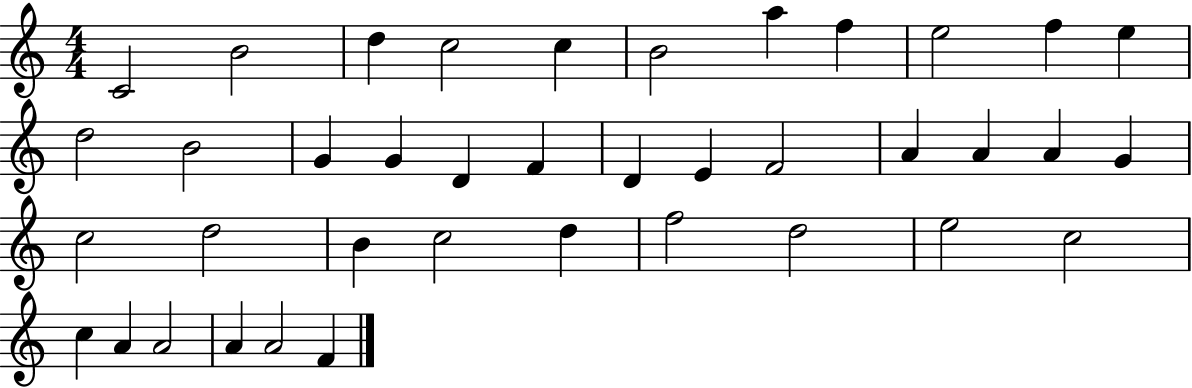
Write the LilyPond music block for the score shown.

{
  \clef treble
  \numericTimeSignature
  \time 4/4
  \key c \major
  c'2 b'2 | d''4 c''2 c''4 | b'2 a''4 f''4 | e''2 f''4 e''4 | \break d''2 b'2 | g'4 g'4 d'4 f'4 | d'4 e'4 f'2 | a'4 a'4 a'4 g'4 | \break c''2 d''2 | b'4 c''2 d''4 | f''2 d''2 | e''2 c''2 | \break c''4 a'4 a'2 | a'4 a'2 f'4 | \bar "|."
}